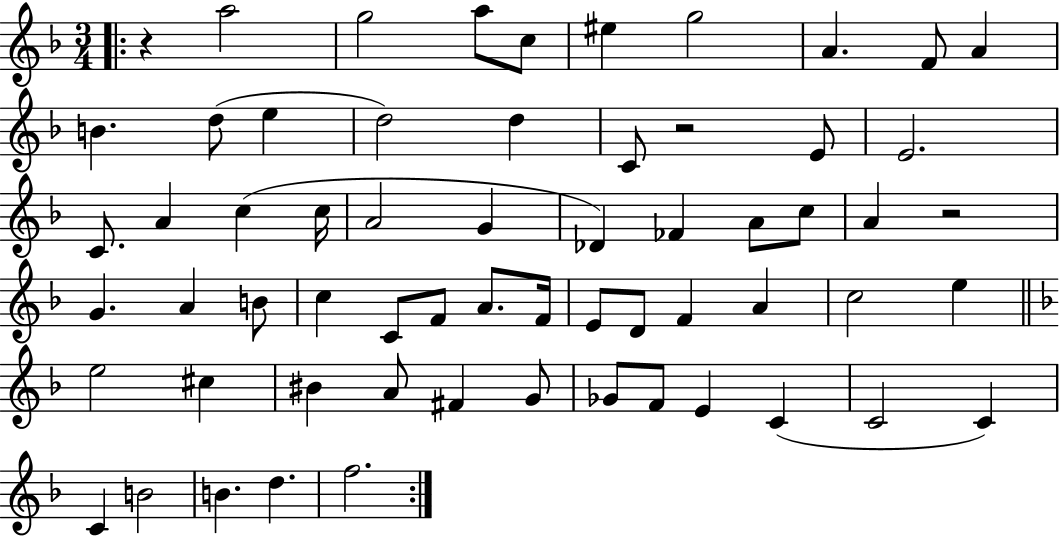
{
  \clef treble
  \numericTimeSignature
  \time 3/4
  \key f \major
  \repeat volta 2 { \bar ".|:" r4 a''2 | g''2 a''8 c''8 | eis''4 g''2 | a'4. f'8 a'4 | \break b'4. d''8( e''4 | d''2) d''4 | c'8 r2 e'8 | e'2. | \break c'8. a'4 c''4( c''16 | a'2 g'4 | des'4) fes'4 a'8 c''8 | a'4 r2 | \break g'4. a'4 b'8 | c''4 c'8 f'8 a'8. f'16 | e'8 d'8 f'4 a'4 | c''2 e''4 | \break \bar "||" \break \key f \major e''2 cis''4 | bis'4 a'8 fis'4 g'8 | ges'8 f'8 e'4 c'4( | c'2 c'4) | \break c'4 b'2 | b'4. d''4. | f''2. | }
}